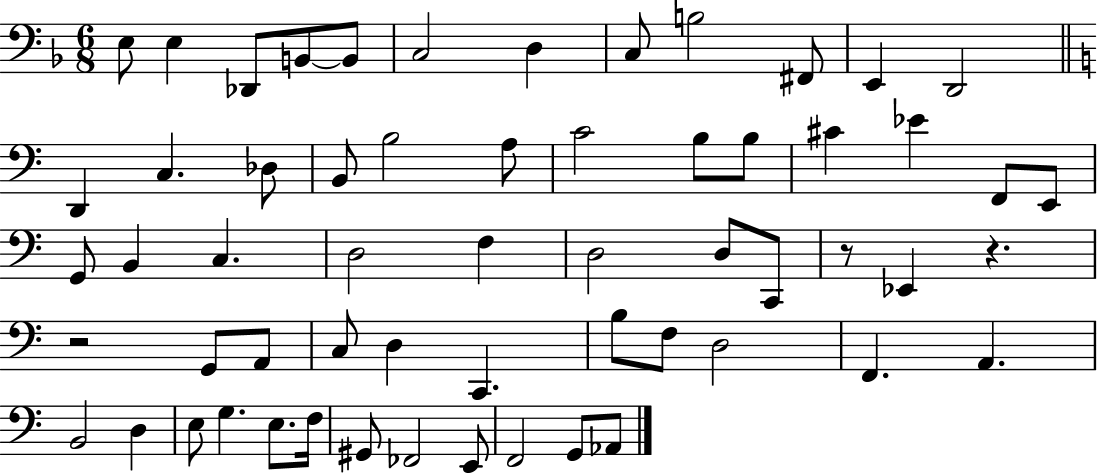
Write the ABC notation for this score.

X:1
T:
M:6/8
L:1/8
K:F clef=bass
E, E,2 _D,, =B,,- =B,, | C,4 D,2 | C, =B,4 ^F,, | E,,2 D,,4 ||
K:Am clef=bass
D,,2 C,3 _D, | B,, B,4 A, | C4 B, B, | ^C2 _E2 F,, =E,, |
G,, B,,2 C,3 | D,4 F,2 | D,4 D, C,, | z _E,,2 z3 |
z4 G,, A,, | C, D,2 C,,3 | B, F, D,4 | F,,3 A,,3 |
B,,4 D,2 | E, G,3 E,3/2 F,/2 | ^G,, _F,,4 E,, | F,,4 G,, _A,, |]